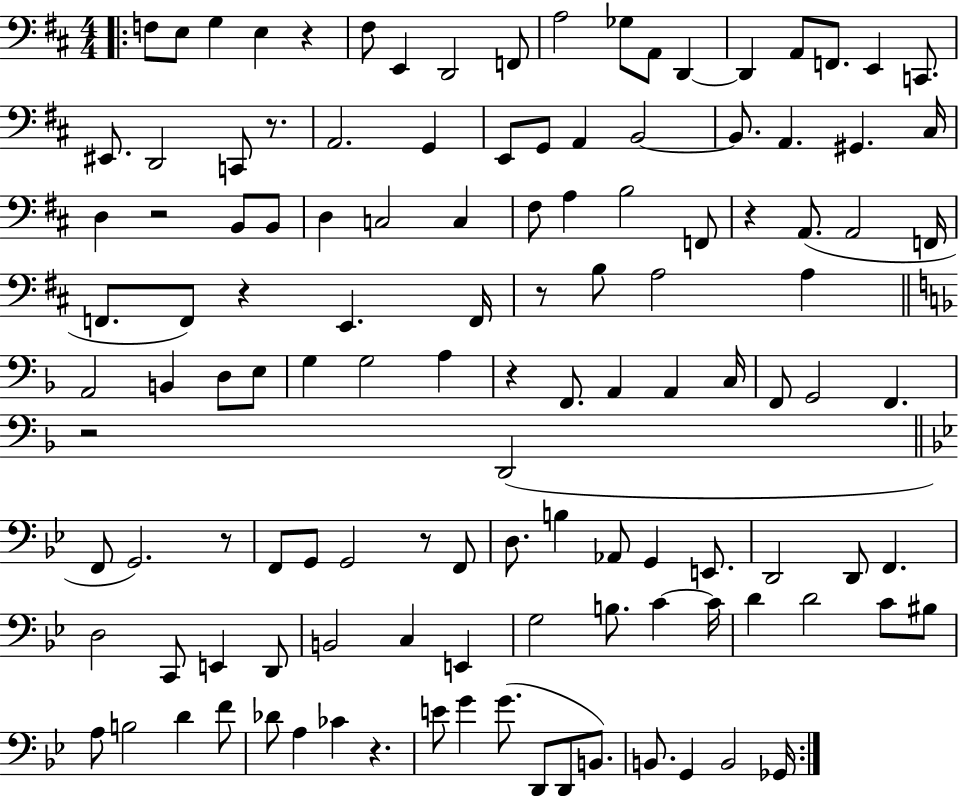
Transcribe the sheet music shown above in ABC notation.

X:1
T:
M:4/4
L:1/8
K:D clef=bass
|: =F, E, G,2 E,2 z2 | F, E,,2 D,,4 =F,, | A,4 _G, A,, D,,2- | D,,2 A,, =F,,3/2 E,,2 =C,,3/2 |
^E,,3/2 D,,4 =C,, z3/2 | A,,6 G,,2 | E,, G,, A,,2 B,,4- | B,,3/2 A,,3 ^G,,3 C,/2 |
D,2 z4 B,, B,, | D,2 =C,4 =C,2 | F, A,2 B,4 =F,, | z2 (A,,3/2 A,,4 =F,,/2 |
=F,,3/2 =F,,) z2 E,,3 =F,,/2 | z B, A,4 A,2 ||
K:F clef=bass
A,,4 =B,,2 D, E, | G,2 G,4 A,2 | z2 F,,3/2 A,,2 A,,2 C,/2 | F,, G,,4 F,,3 |
z4 (D,,4 ||
K:Bb clef=bass
F,, G,,6) z | F,, G,, G,,4 z F,, | D,3/2 =B,2 _A,, G,,2 =E,,3/2 | D,,4 D,, F,,3 |
D,4 C,, =E,,2 D,, | =B,,4 C,2 =E,,2 | G,4 =B,3/2 C2- C/2 | D2 D4 C ^B, |
A, =B,4 D2 F | _D A,2 _C2 z3 | =E G2 (G3/2 D,, D,, =B,,3/2) | =B,,3/2 G,,2 =B,,4 _G,,/2 :|